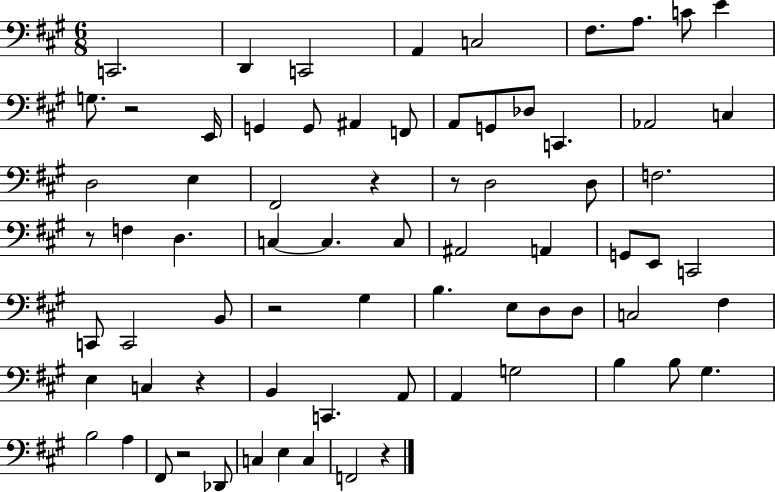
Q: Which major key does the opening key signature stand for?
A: A major